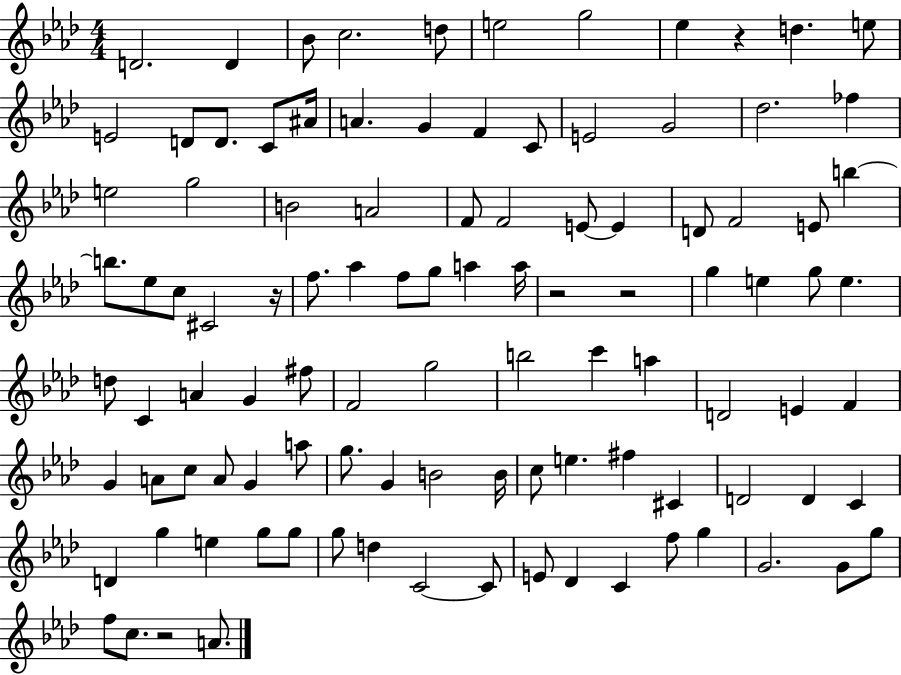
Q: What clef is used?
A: treble